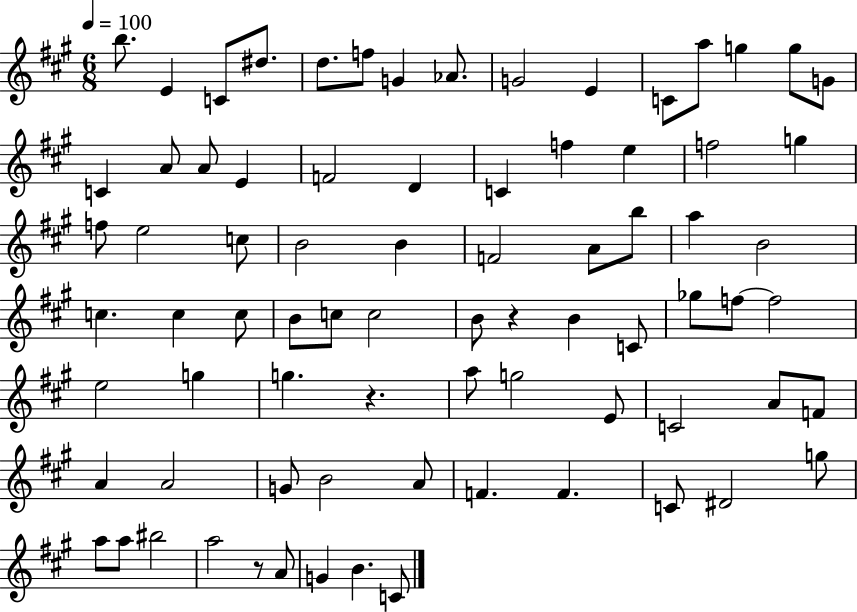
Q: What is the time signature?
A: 6/8